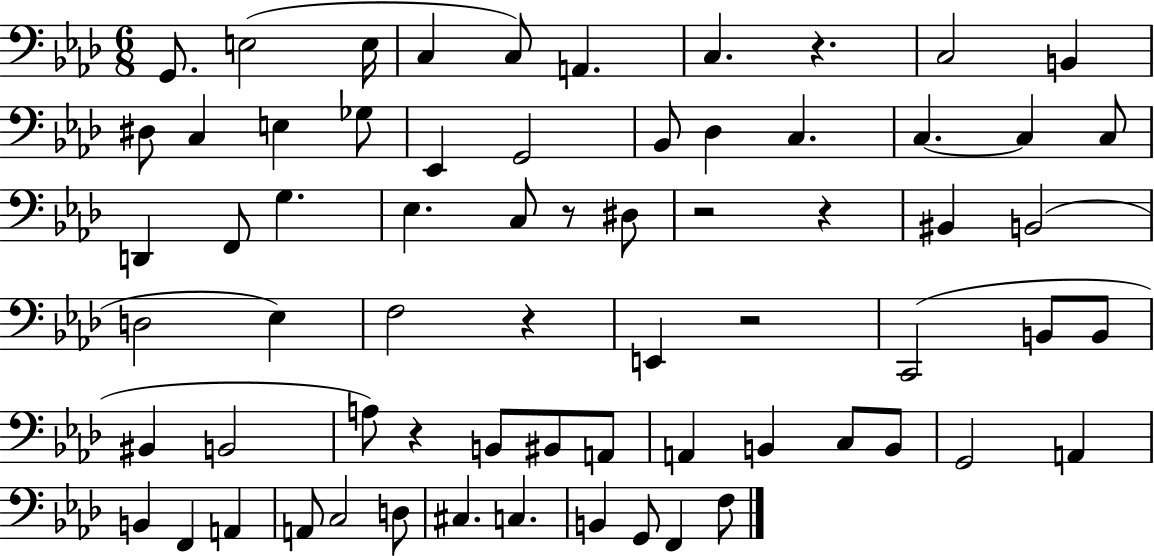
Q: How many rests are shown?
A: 7